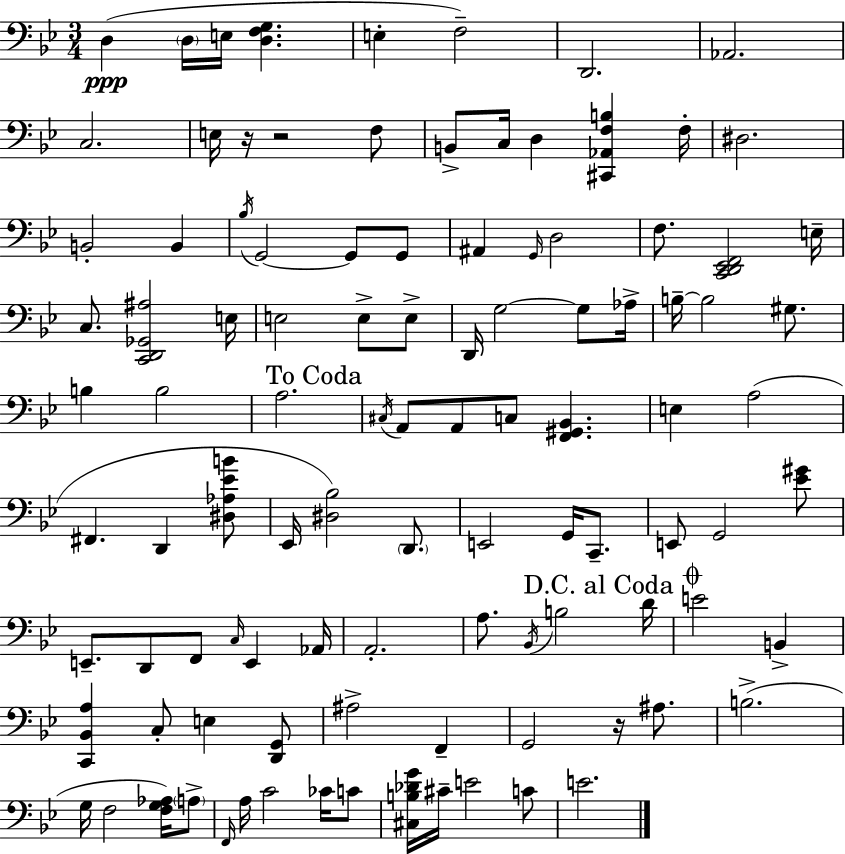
D3/q D3/s E3/s [D3,F3,G3]/q. E3/q F3/h D2/h. Ab2/h. C3/h. E3/s R/s R/h F3/e B2/e C3/s D3/q [C#2,Ab2,F3,B3]/q F3/s D#3/h. B2/h B2/q {Bb3/s} G2/h G2/e G2/e A#2/q {G2/s} D3/h F3/e. [C2,D2,Eb2,F2]/h E3/s C3/e. [C2,D2,Gb2,A#3]/h E3/s E3/h E3/e E3/e D2/s G3/h G3/e Ab3/s B3/s B3/h G#3/e. B3/q B3/h A3/h. {C#3/s} A2/e A2/e C3/e [F2,G#2,Bb2]/q. E3/q A3/h F#2/q. D2/q [D#3,Ab3,Eb4,B4]/e Eb2/s [D#3,Bb3]/h D2/e. E2/h G2/s C2/e. E2/e G2/h [Eb4,G#4]/e E2/e. D2/e F2/e {C3/s} E2/q Ab2/s A2/h. A3/e. {Bb2/s} B3/h D4/s E4/h B2/q [C2,Bb2,A3]/q C3/e E3/q [D2,G2]/e A#3/h F2/q G2/h R/s A#3/e. B3/h. G3/s F3/h [F3,G3,Ab3]/s A3/e {F2/s} A3/s C4/h Cb4/s C4/e [C#3,B3,Db4,G4]/s C#4/s E4/h C4/e E4/h.